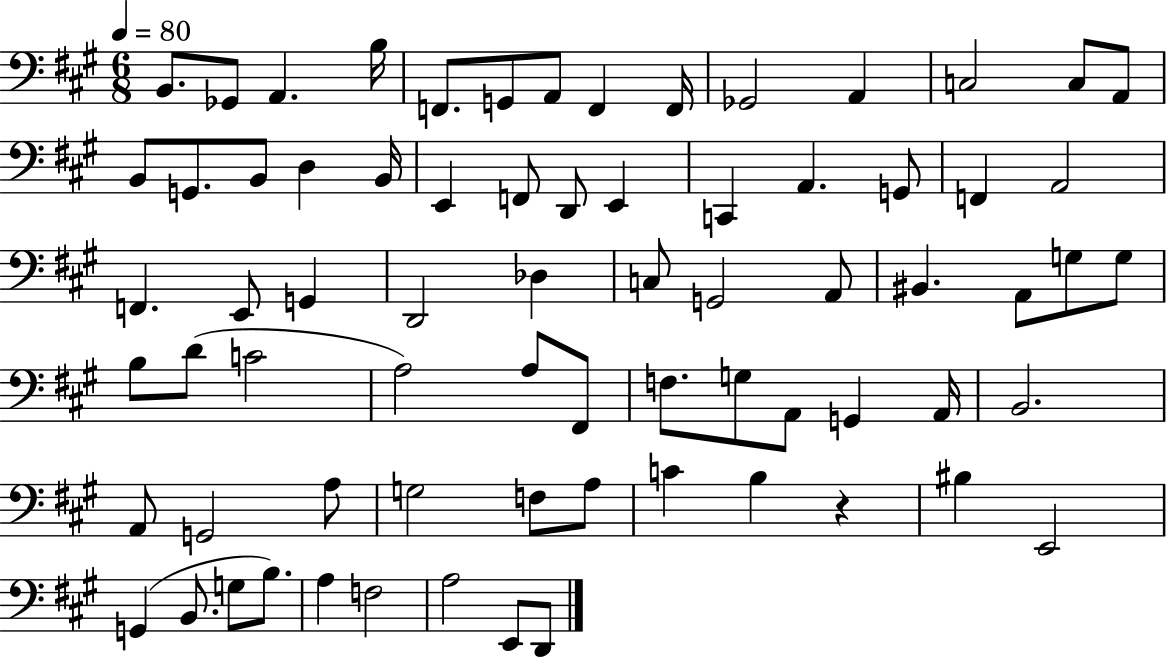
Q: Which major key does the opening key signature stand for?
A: A major